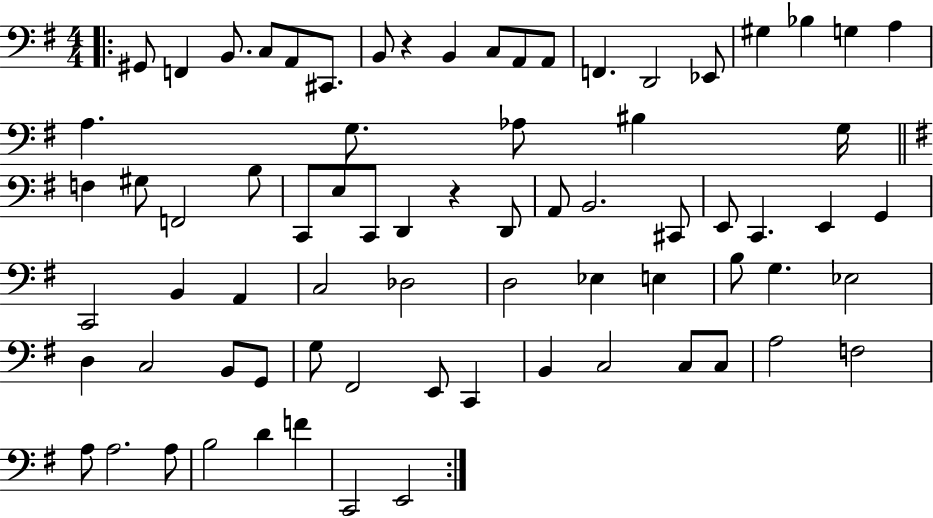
{
  \clef bass
  \numericTimeSignature
  \time 4/4
  \key g \major
  \repeat volta 2 { \bar ".|:" gis,8 f,4 b,8. c8 a,8 cis,8. | b,8 r4 b,4 c8 a,8 a,8 | f,4. d,2 ees,8 | gis4 bes4 g4 a4 | \break a4. g8. aes8 bis4 g16 | \bar "||" \break \key g \major f4 gis8 f,2 b8 | c,8 e8 c,8 d,4 r4 d,8 | a,8 b,2. cis,8 | e,8 c,4. e,4 g,4 | \break c,2 b,4 a,4 | c2 des2 | d2 ees4 e4 | b8 g4. ees2 | \break d4 c2 b,8 g,8 | g8 fis,2 e,8 c,4 | b,4 c2 c8 c8 | a2 f2 | \break a8 a2. a8 | b2 d'4 f'4 | c,2 e,2 | }
}